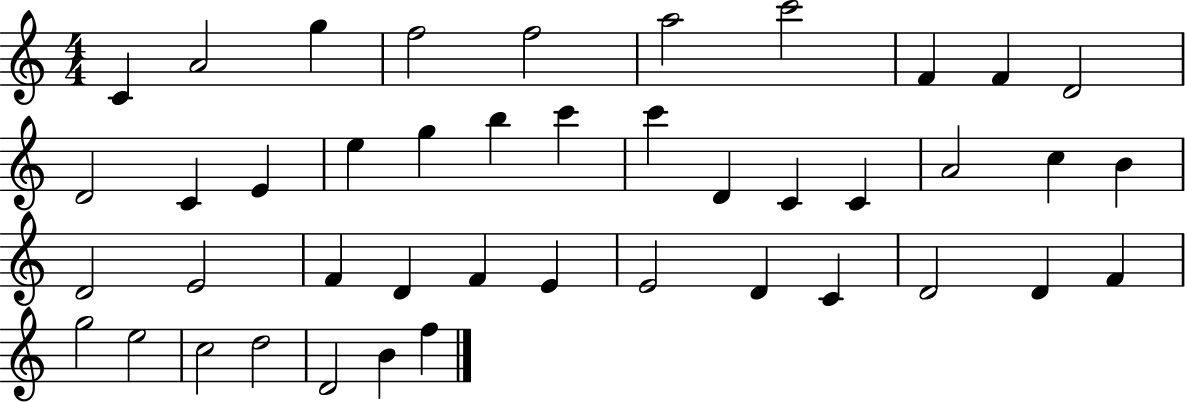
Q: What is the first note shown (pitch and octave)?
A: C4